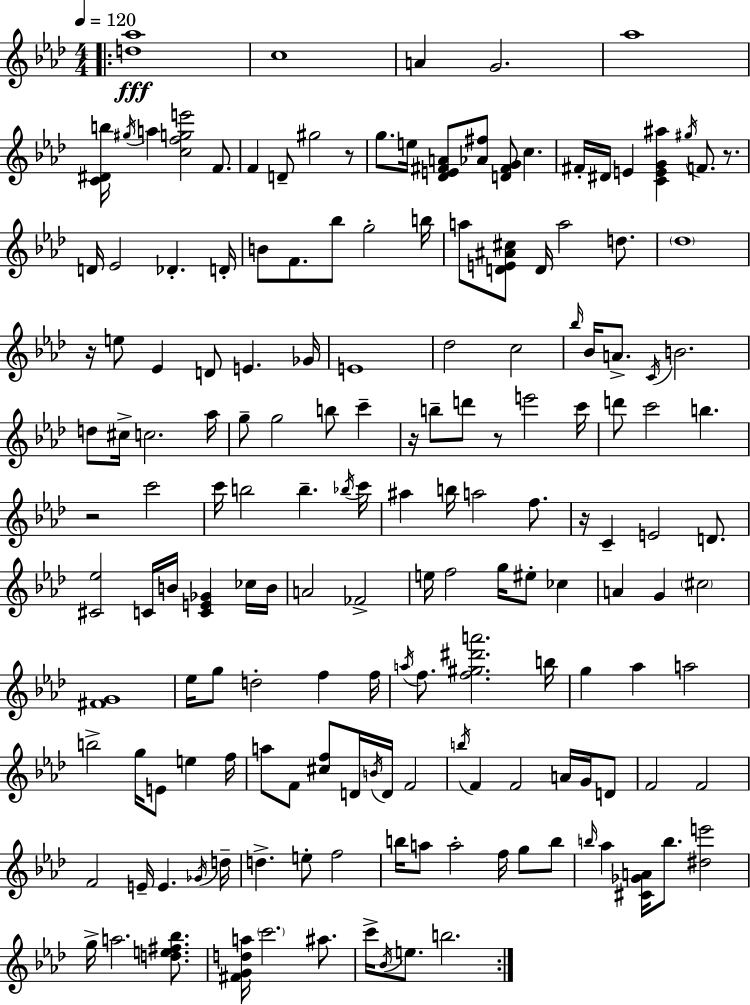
[D5,Ab5]/w C5/w A4/q G4/h. Ab5/w [C4,D#4,B5]/s {G#5/s} A5/q [C5,F5,G5,E6]/h F4/e. F4/q D4/e G#5/h R/e G5/e. E5/s [Db4,E4,F#4,A4]/e [Ab4,F#5]/e [D4,F#4,G4]/e C5/q. F#4/s D#4/s E4/q [C4,E4,G4,A#5]/q {G#5/s} F4/e. R/e. D4/s Eb4/h Db4/q. D4/s B4/e F4/e. Bb5/e G5/h B5/s A5/e [D4,E4,A#4,C#5]/e D4/s A5/h D5/e. Db5/w R/s E5/e Eb4/q D4/e E4/q. Gb4/s E4/w Db5/h C5/h {Bb5/s} Bb4/s A4/e. {C4/s} B4/h. D5/e C#5/s C5/h. Ab5/s G5/e G5/h B5/e C6/q R/s B5/e D6/e R/e E6/h C6/s D6/e C6/h B5/q. R/h C6/h C6/s B5/h B5/q. {Bb5/s} C6/s A#5/q B5/s A5/h F5/e. R/s C4/q E4/h D4/e. [C#4,Eb5]/h C4/s B4/s [C4,E4,Gb4]/q Cb5/s B4/s A4/h Fb4/h E5/s F5/h G5/s E#5/e Cb5/q A4/q G4/q C#5/h [F#4,G4]/w Eb5/s G5/e D5/h F5/q F5/s {A5/s} F5/e. [F5,G#5,D#6,A6]/h. B5/s G5/q Ab5/q A5/h B5/h G5/s E4/e E5/q F5/s A5/e F4/e [C#5,F5]/e D4/s {B4/s} D4/s F4/h {B5/s} F4/q F4/h A4/s G4/s D4/e F4/h F4/h F4/h E4/s E4/q. {Gb4/s} D5/s D5/q. E5/e F5/h B5/s A5/e A5/h F5/s G5/e B5/e {B5/s} Ab5/q [C#4,Gb4,A4]/s B5/e. [D#5,E6]/h G5/s A5/h. [D5,E5,F#5,Bb5]/e. [F#4,G4,D5,A5]/s C6/h. A#5/e. C6/s {Bb4/s} E5/e. B5/h.